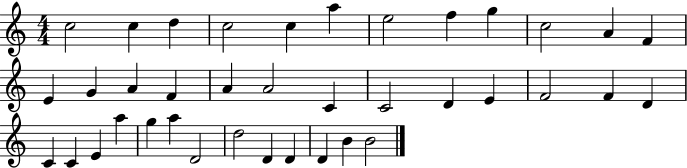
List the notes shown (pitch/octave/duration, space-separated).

C5/h C5/q D5/q C5/h C5/q A5/q E5/h F5/q G5/q C5/h A4/q F4/q E4/q G4/q A4/q F4/q A4/q A4/h C4/q C4/h D4/q E4/q F4/h F4/q D4/q C4/q C4/q E4/q A5/q G5/q A5/q D4/h D5/h D4/q D4/q D4/q B4/q B4/h